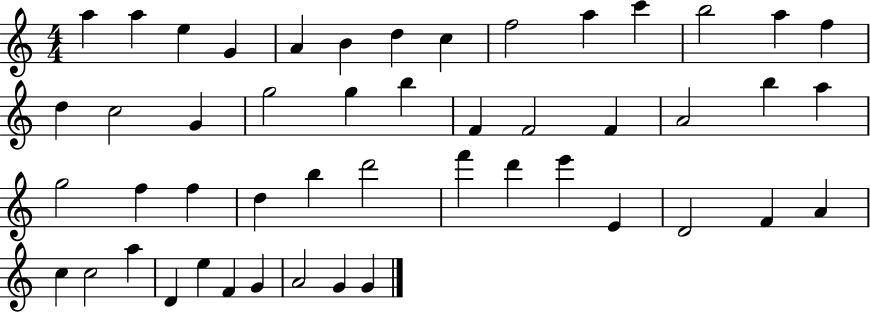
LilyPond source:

{
  \clef treble
  \numericTimeSignature
  \time 4/4
  \key c \major
  a''4 a''4 e''4 g'4 | a'4 b'4 d''4 c''4 | f''2 a''4 c'''4 | b''2 a''4 f''4 | \break d''4 c''2 g'4 | g''2 g''4 b''4 | f'4 f'2 f'4 | a'2 b''4 a''4 | \break g''2 f''4 f''4 | d''4 b''4 d'''2 | f'''4 d'''4 e'''4 e'4 | d'2 f'4 a'4 | \break c''4 c''2 a''4 | d'4 e''4 f'4 g'4 | a'2 g'4 g'4 | \bar "|."
}